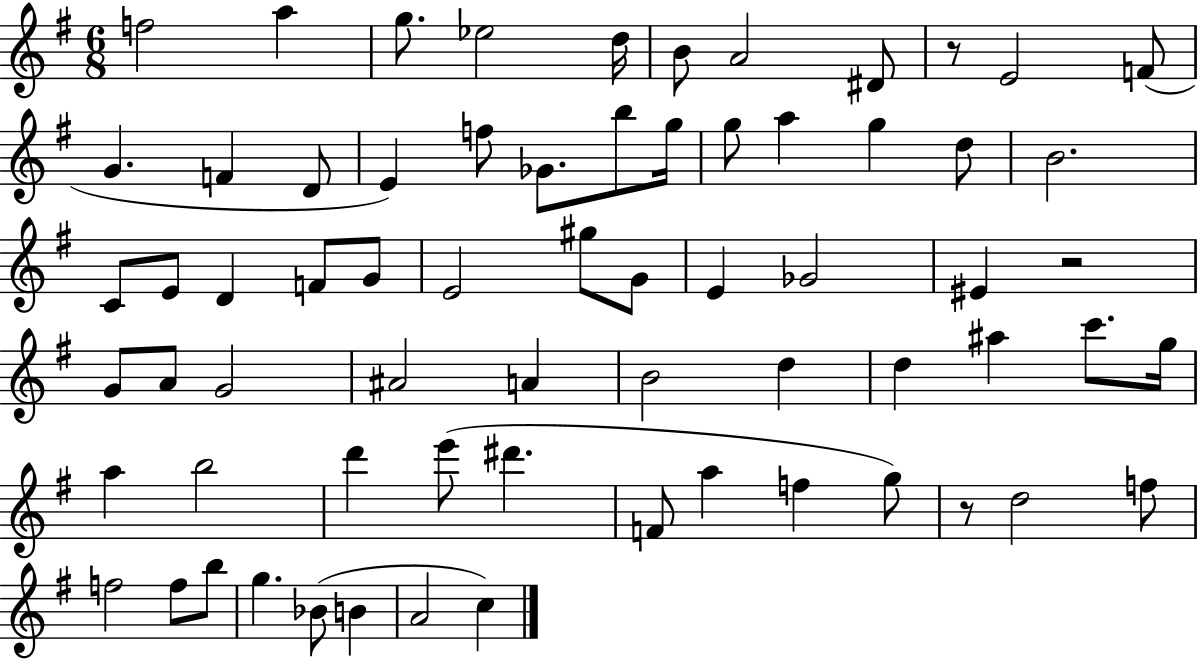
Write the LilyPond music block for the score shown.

{
  \clef treble
  \numericTimeSignature
  \time 6/8
  \key g \major
  f''2 a''4 | g''8. ees''2 d''16 | b'8 a'2 dis'8 | r8 e'2 f'8( | \break g'4. f'4 d'8 | e'4) f''8 ges'8. b''8 g''16 | g''8 a''4 g''4 d''8 | b'2. | \break c'8 e'8 d'4 f'8 g'8 | e'2 gis''8 g'8 | e'4 ges'2 | eis'4 r2 | \break g'8 a'8 g'2 | ais'2 a'4 | b'2 d''4 | d''4 ais''4 c'''8. g''16 | \break a''4 b''2 | d'''4 e'''8( dis'''4. | f'8 a''4 f''4 g''8) | r8 d''2 f''8 | \break f''2 f''8 b''8 | g''4. bes'8( b'4 | a'2 c''4) | \bar "|."
}